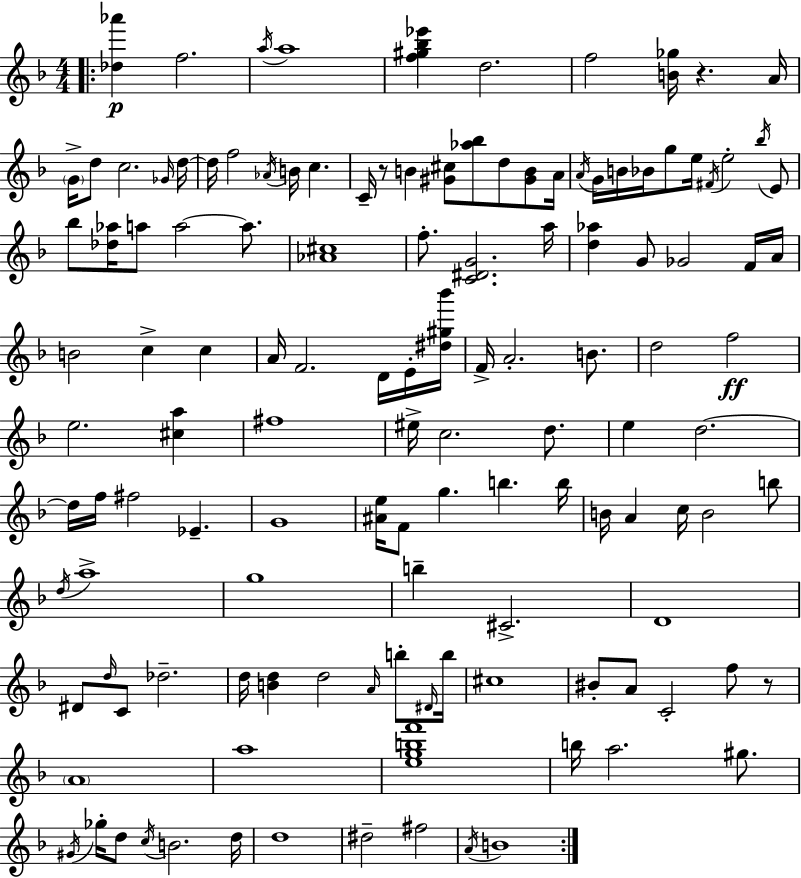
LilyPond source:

{
  \clef treble
  \numericTimeSignature
  \time 4/4
  \key f \major
  \repeat volta 2 { \bar ".|:" <des'' aes'''>4\p f''2. | \acciaccatura { a''16 } a''1 | <f'' gis'' bes'' ees'''>4 d''2. | f''2 <b' ges''>16 r4. a'16 | \break \parenthesize g'16-> d''8 c''2. \grace { ges'16 } d''16~ | d''16 f''2 \acciaccatura { aes'16 } b'16 c''4. | c'16-- r8 b'4 <gis' cis''>8 <aes'' bes''>8 d''8 <gis' b'>8 a'16 | \acciaccatura { a'16 } g'16 b'16 bes'16 g''8 e''16 \acciaccatura { fis'16 } e''2-. \acciaccatura { bes''16 } e'8 | \break bes''8 <des'' aes''>16 a''8 a''2~ a''8. | <aes' cis''>1 | f''8.-. <c' dis' g'>2. a''16 | <d'' aes''>4 g'8 ges'2 f'16 a'16 | \break b'2 c''4-> c''4 | a'16 f'2. d'16 e'16-. <dis'' gis'' bes'''>16 | f'16-> a'2.-. b'8. | d''2 f''2\ff | \break e''2. <cis'' a''>4 | fis''1 | eis''16-> c''2. d''8. | e''4 d''2.~ | \break d''16 f''16 fis''2 ees'4.-- | g'1 | <ais' e''>16 f'8 g''4. b''4. b''16 | b'16 a'4 c''16 b'2 b''8 | \break \acciaccatura { d''16 } a''1-> | g''1 | b''4-- cis'2.-> | d'1 | \break dis'8 \grace { d''16 } c'8 des''2.-- | d''16 <b' d''>4 d''2 \grace { a'16 } b''8-. \grace { dis'16 } b''16 | cis''1 | bis'8-. a'8 c'2-. f''8 r8 | \break \parenthesize a'1 | a''1 | <e'' g'' b'' f'''>1 | b''16 a''2. gis''8. | \break \acciaccatura { gis'16 } ges''16-. d''8 \acciaccatura { c''16 } b'2. d''16 | d''1 | dis''2-- fis''2 | \acciaccatura { a'16 } b'1 | \break }
}